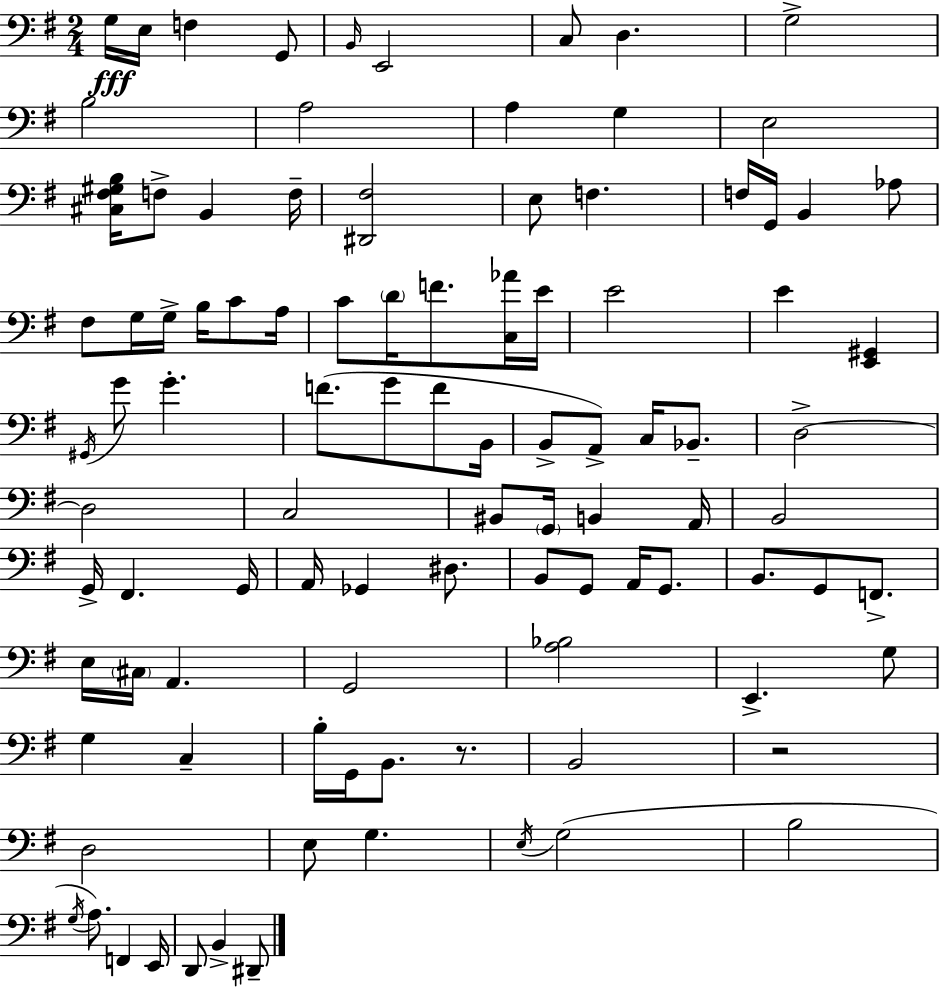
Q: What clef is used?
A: bass